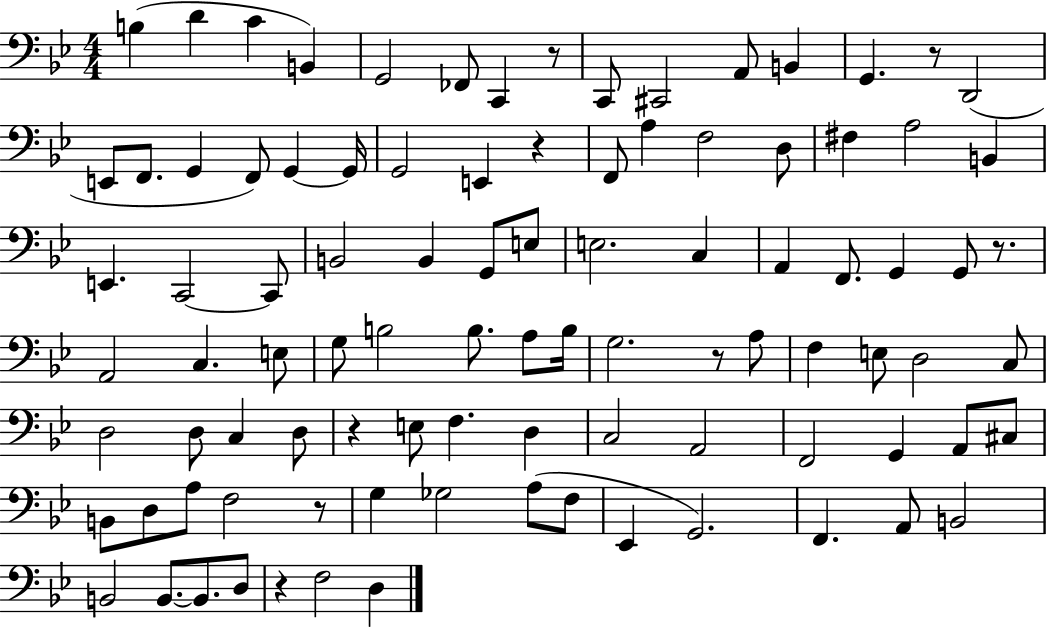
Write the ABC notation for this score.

X:1
T:
M:4/4
L:1/8
K:Bb clef=bass
(=B,2 D2 C2 =B,,2) | G,,4 _F,, C,,2 z | C,, ^C,,4 A,, =B,,2 | G,,3 z (D,,4 |
=E,, F,,3/2 G,,2 F,,) G,,2- G,,/2 | G,,4 =E,,2 z2 | F,, A,2 F,4 D, | ^F,2 A,4 =B,,2 |
=E,,3 C,,4- C,, | =B,,4 =B,,2 G,, =E, | =E,6 C,2 | A,,2 F,,3/2 G,,2 G,, z3/2 |
A,,4 C,3 =E, | G, =B,4 =B,3/2 A, =B,/2 | G,6 z A, | F,2 =E, D,4 C, |
D,4 D, C,2 D, | z2 =E, F,3 D,2 | C,4 A,,4 | F,,4 G,,2 A,, ^C, |
=B,, D, A, F,4 z | G,2 _G,4 (A, F, | E,,2 G,,6) | F,,3 A,, =B,,4 |
=B,,4 =B,,3/2- =B,,3/2 D, | z2 F,4 D,2 |]